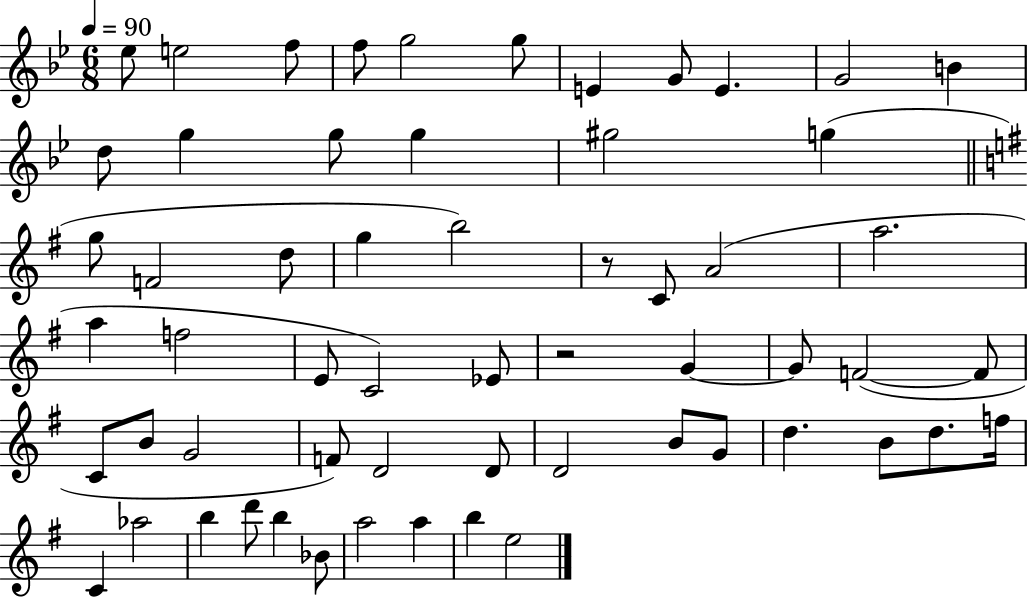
{
  \clef treble
  \numericTimeSignature
  \time 6/8
  \key bes \major
  \tempo 4 = 90
  ees''8 e''2 f''8 | f''8 g''2 g''8 | e'4 g'8 e'4. | g'2 b'4 | \break d''8 g''4 g''8 g''4 | gis''2 g''4( | \bar "||" \break \key g \major g''8 f'2 d''8 | g''4 b''2) | r8 c'8 a'2( | a''2. | \break a''4 f''2 | e'8 c'2) ees'8 | r2 g'4~ | g'8 f'2~( f'8 | \break c'8 b'8 g'2 | f'8) d'2 d'8 | d'2 b'8 g'8 | d''4. b'8 d''8. f''16 | \break c'4 aes''2 | b''4 d'''8 b''4 bes'8 | a''2 a''4 | b''4 e''2 | \break \bar "|."
}